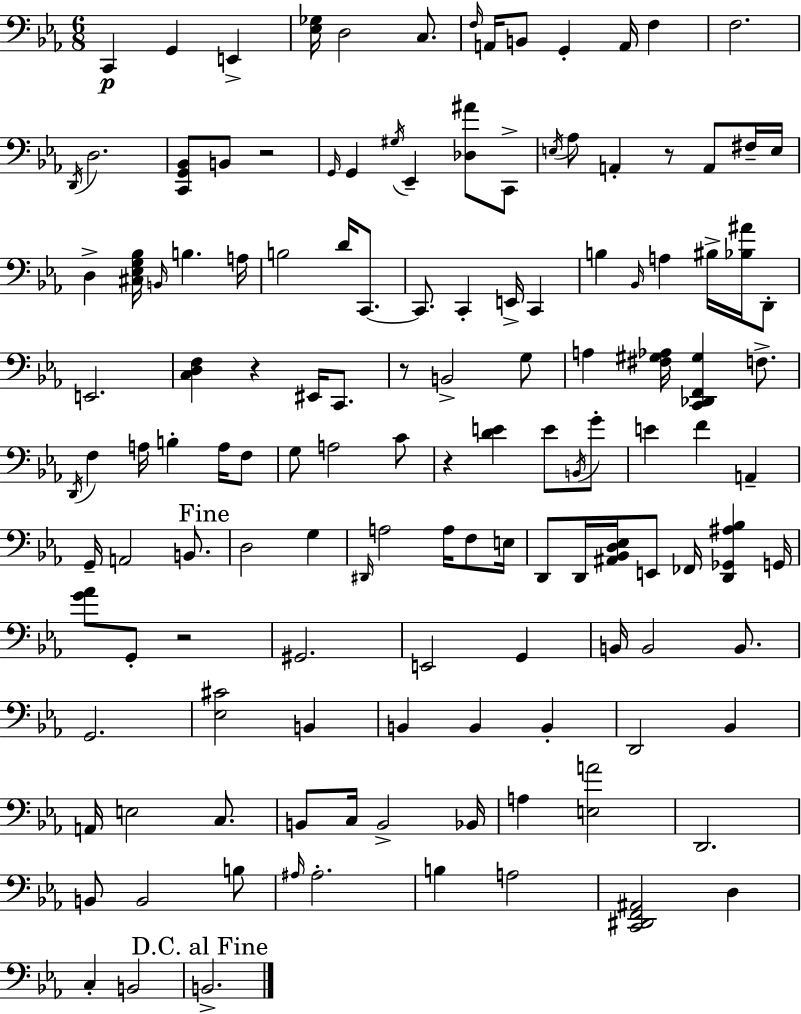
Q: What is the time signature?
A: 6/8